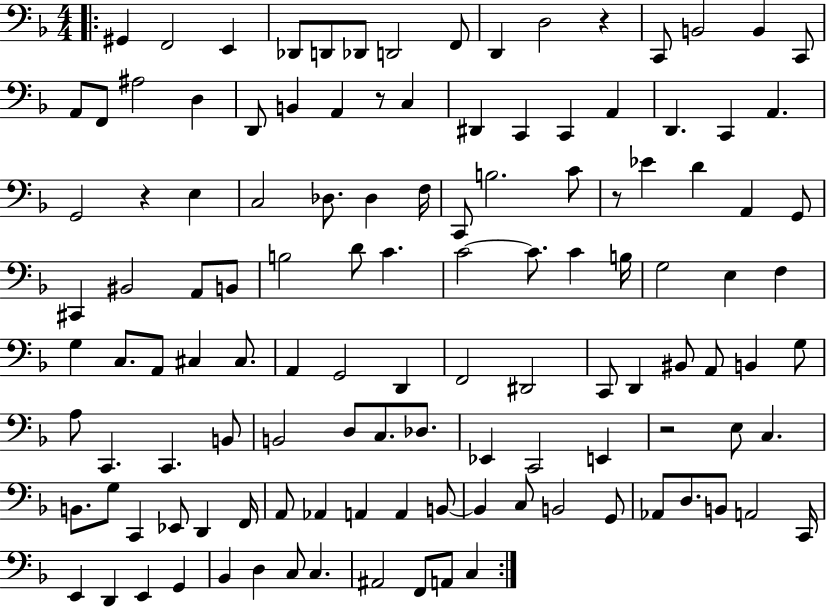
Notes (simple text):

G#2/q F2/h E2/q Db2/e D2/e Db2/e D2/h F2/e D2/q D3/h R/q C2/e B2/h B2/q C2/e A2/e F2/e A#3/h D3/q D2/e B2/q A2/q R/e C3/q D#2/q C2/q C2/q A2/q D2/q. C2/q A2/q. G2/h R/q E3/q C3/h Db3/e. Db3/q F3/s C2/e B3/h. C4/e R/e Eb4/q D4/q A2/q G2/e C#2/q B#2/h A2/e B2/e B3/h D4/e C4/q. C4/h C4/e. C4/q B3/s G3/h E3/q F3/q G3/q C3/e. A2/e C#3/q C#3/e. A2/q G2/h D2/q F2/h D#2/h C2/e D2/q B#2/e A2/e B2/q G3/e A3/e C2/q. C2/q. B2/e B2/h D3/e C3/e. Db3/e. Eb2/q C2/h E2/q R/h E3/e C3/q. B2/e. G3/e C2/q Eb2/e D2/q F2/s A2/e Ab2/q A2/q A2/q B2/e B2/q C3/e B2/h G2/e Ab2/e D3/e. B2/e A2/h C2/s E2/q D2/q E2/q G2/q Bb2/q D3/q C3/e C3/q. A#2/h F2/e A2/e C3/q